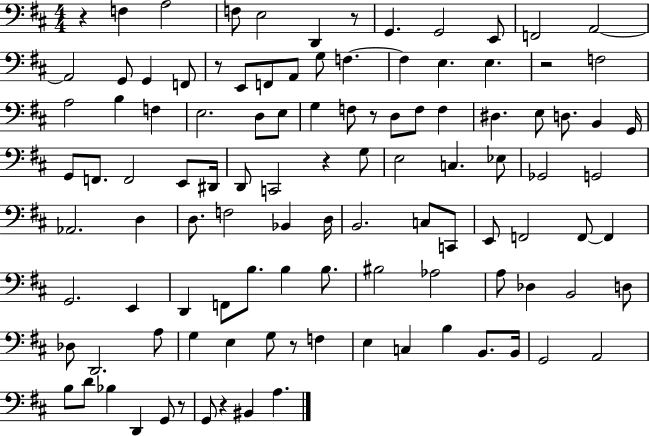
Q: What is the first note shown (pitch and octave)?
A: F3